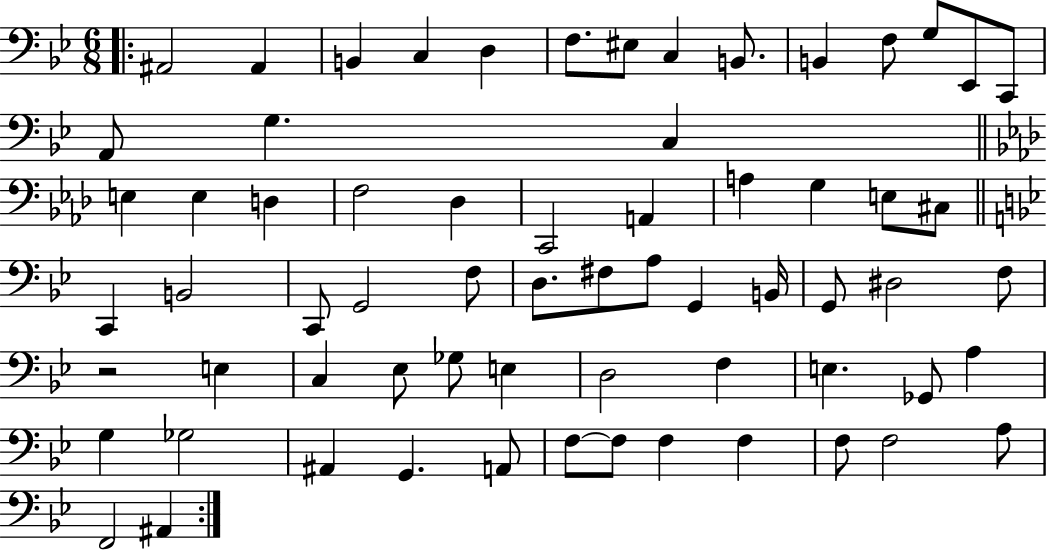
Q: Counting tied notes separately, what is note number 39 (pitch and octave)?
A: G2